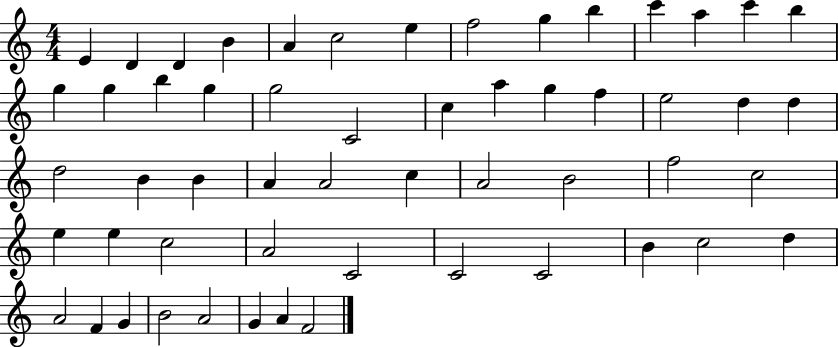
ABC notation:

X:1
T:
M:4/4
L:1/8
K:C
E2 D2 D2 B2 | A2 c4 e2 | f4 g2 b2 | c'2 a2 c'2 b2 |
g2 g2 b2 g2 | g4 C4 | c2 a2 g2 f2 | e4 d2 d2 |
d4 B2 B2 | A2 A4 c2 | A4 B4 | f4 c4 |
e2 e2 c4 | A4 C4 | C4 C4 | B2 c4 d2 |
A4 F2 G2 | B4 A4 | G2 A2 F4 |]